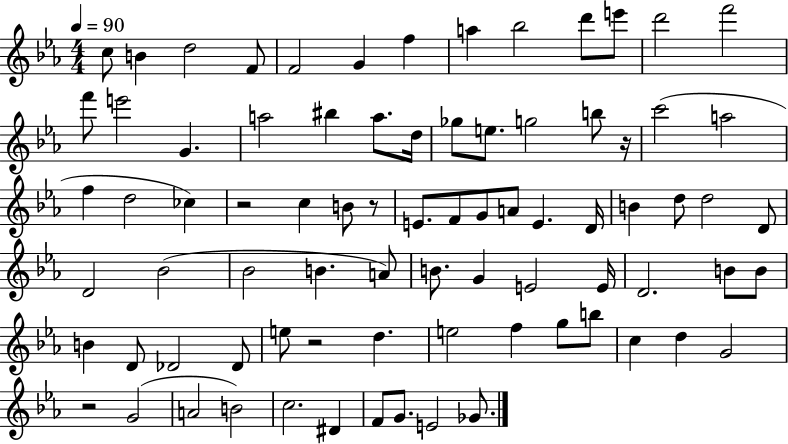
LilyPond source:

{
  \clef treble
  \numericTimeSignature
  \time 4/4
  \key ees \major
  \tempo 4 = 90
  c''8 b'4 d''2 f'8 | f'2 g'4 f''4 | a''4 bes''2 d'''8 e'''8 | d'''2 f'''2 | \break f'''8 e'''2 g'4. | a''2 bis''4 a''8. d''16 | ges''8 e''8. g''2 b''8 r16 | c'''2( a''2 | \break f''4 d''2 ces''4) | r2 c''4 b'8 r8 | e'8. f'8 g'8 a'8 e'4. d'16 | b'4 d''8 d''2 d'8 | \break d'2 bes'2( | bes'2 b'4. a'8) | b'8. g'4 e'2 e'16 | d'2. b'8 b'8 | \break b'4 d'8 des'2 des'8 | e''8 r2 d''4. | e''2 f''4 g''8 b''8 | c''4 d''4 g'2 | \break r2 g'2( | a'2 b'2) | c''2. dis'4 | f'8 g'8. e'2 ges'8. | \break \bar "|."
}